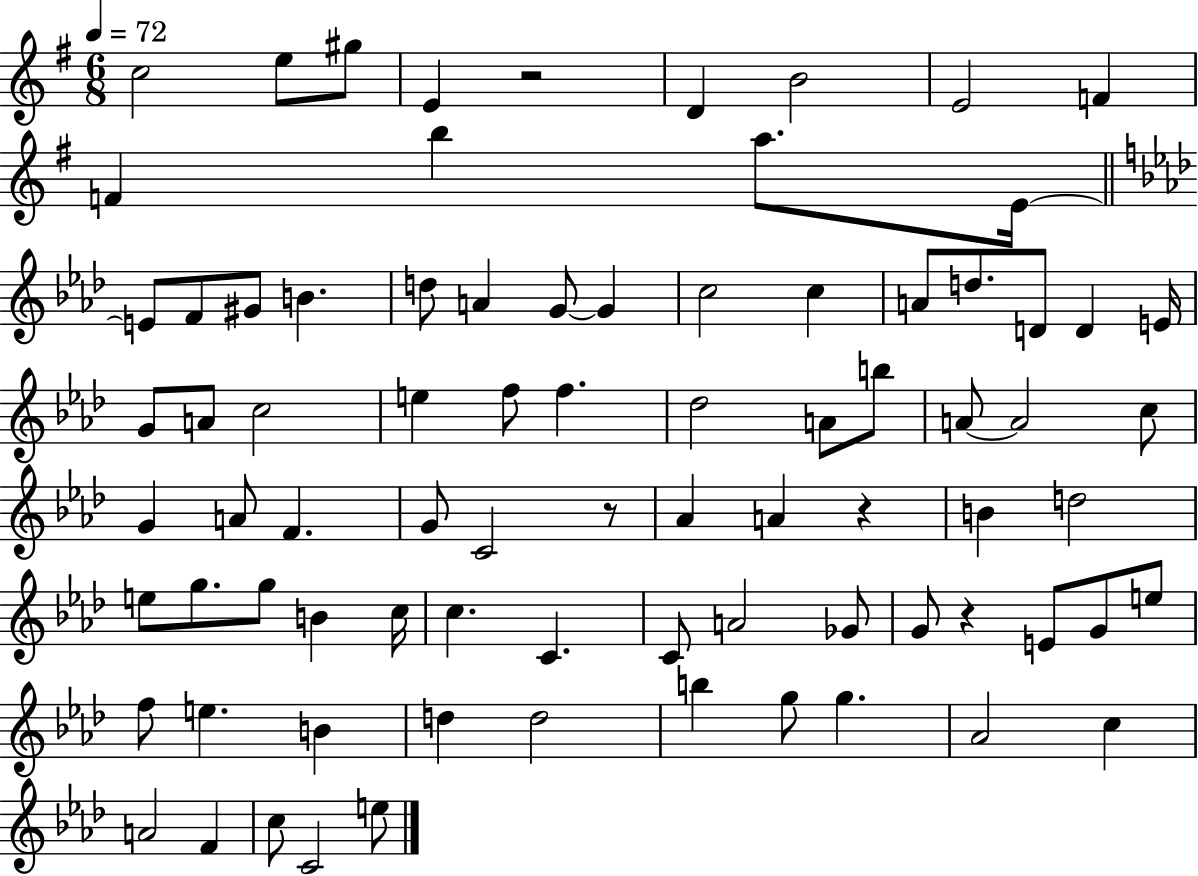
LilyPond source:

{
  \clef treble
  \numericTimeSignature
  \time 6/8
  \key g \major
  \tempo 4 = 72
  c''2 e''8 gis''8 | e'4 r2 | d'4 b'2 | e'2 f'4 | \break f'4 b''4 a''8. e'16~ | \bar "||" \break \key f \minor e'8 f'8 gis'8 b'4. | d''8 a'4 g'8~ g'4 | c''2 c''4 | a'8 d''8. d'8 d'4 e'16 | \break g'8 a'8 c''2 | e''4 f''8 f''4. | des''2 a'8 b''8 | a'8~ a'2 c''8 | \break g'4 a'8 f'4. | g'8 c'2 r8 | aes'4 a'4 r4 | b'4 d''2 | \break e''8 g''8. g''8 b'4 c''16 | c''4. c'4. | c'8 a'2 ges'8 | g'8 r4 e'8 g'8 e''8 | \break f''8 e''4. b'4 | d''4 d''2 | b''4 g''8 g''4. | aes'2 c''4 | \break a'2 f'4 | c''8 c'2 e''8 | \bar "|."
}